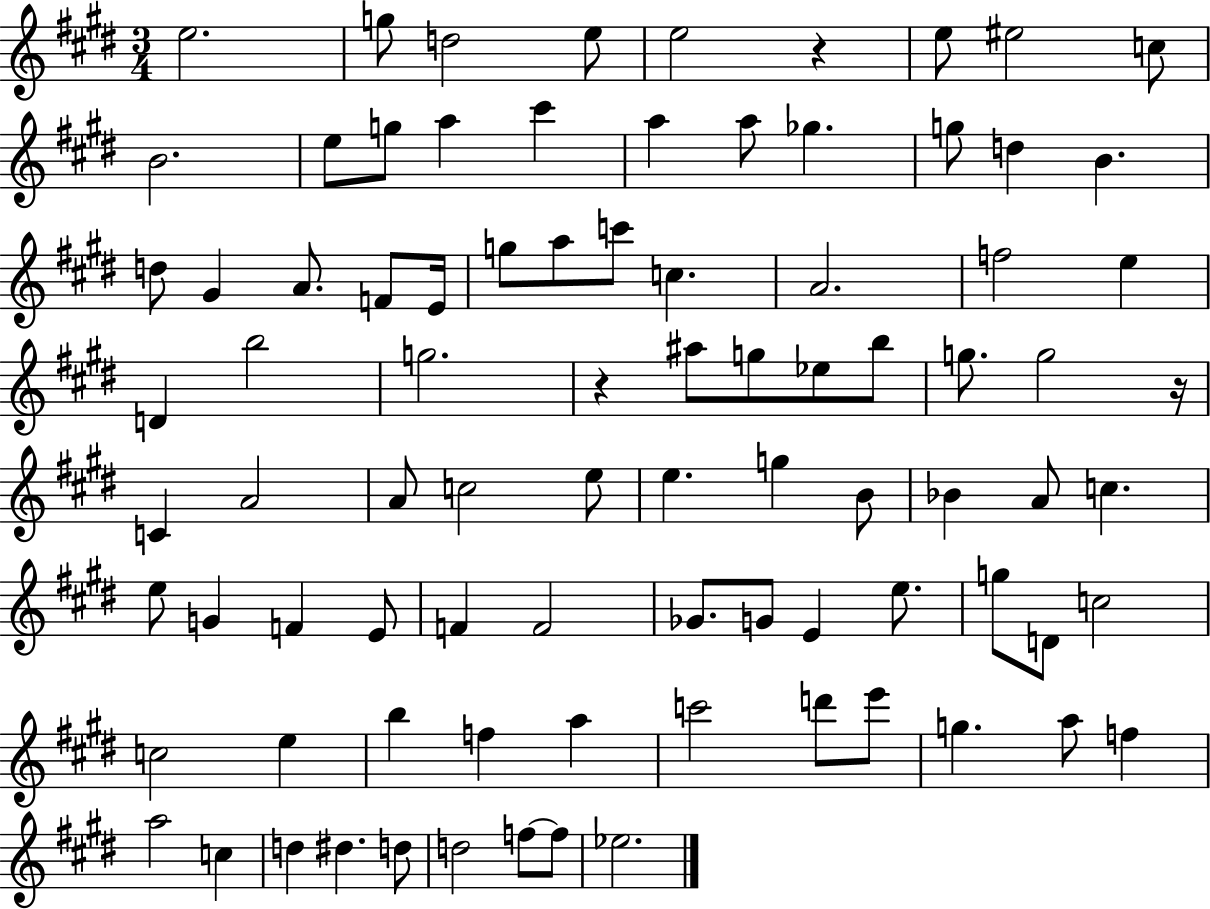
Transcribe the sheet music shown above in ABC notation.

X:1
T:
M:3/4
L:1/8
K:E
e6 | =g =d4 e | e4 z2 | e ^e4 =c |
B6 | e =g a2 c'2 | a2 a _g3 | =g =d2 B3 |
=d G2 A3/2 =F E/2 | =g a =c' =c3 | A6 | =f4 e2 |
=D2 b4 | =g6 | z2 ^a =g _e b | =g3/2 =g4 z/2 |
=C2 A4 | A =c4 e | e3 =g2 B | _B2 A =c3 |
e =G2 =F2 E | =F2 =F4 | _G3/2 =G E2 e3/2 | =g =D =c4 |
=c4 e2 | b2 =f2 a2 | =c'4 =d' e' | =g3 a =f2 |
a4 =c2 | =d2 ^d3 =d | =d4 =f- =f | _e6 |]